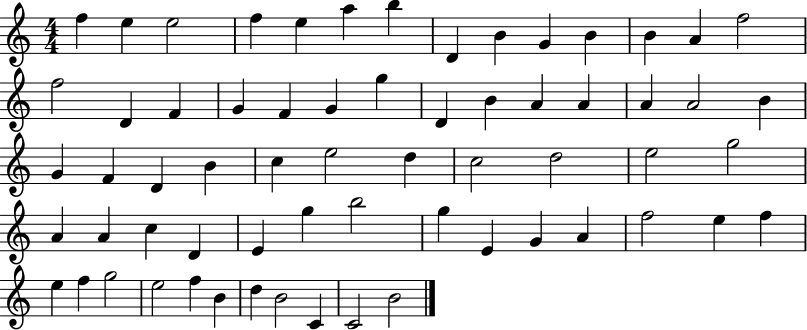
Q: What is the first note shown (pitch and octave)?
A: F5